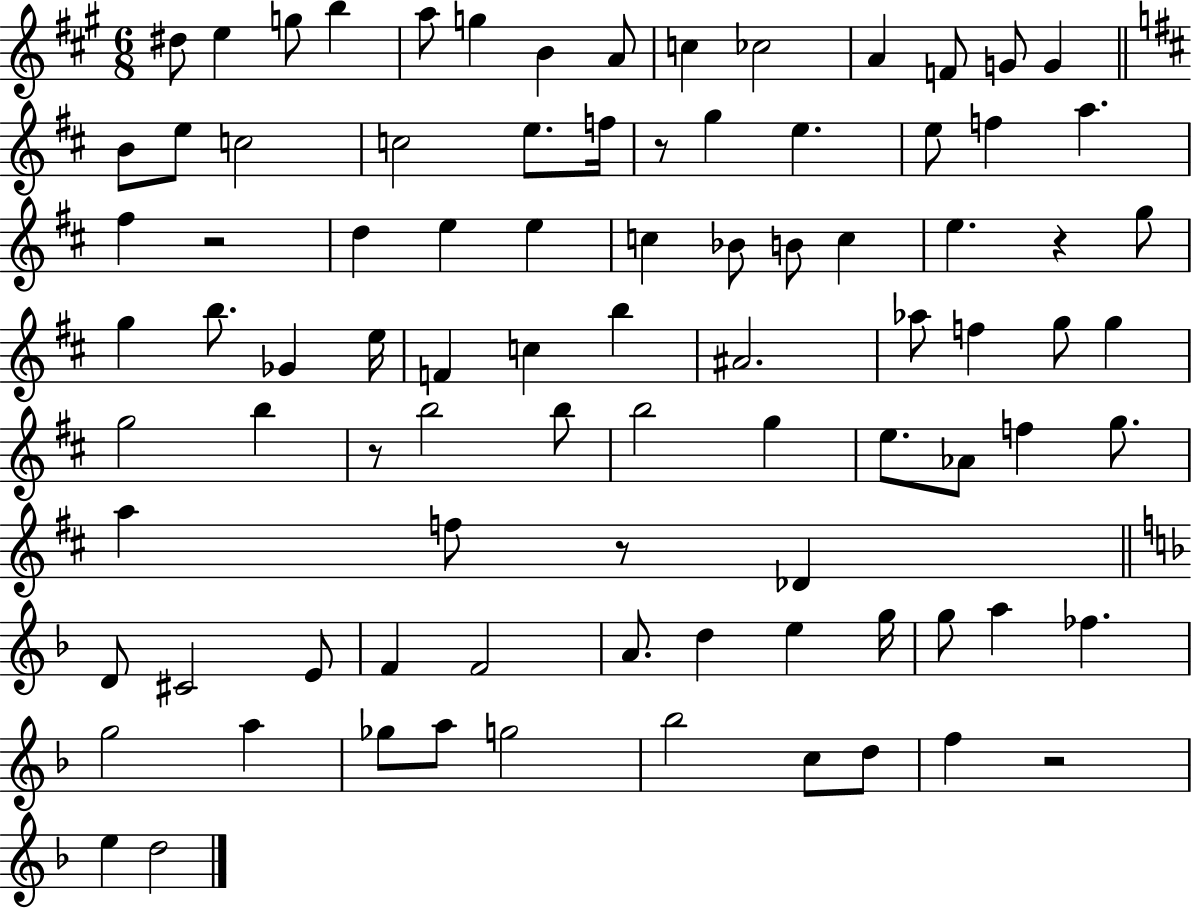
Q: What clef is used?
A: treble